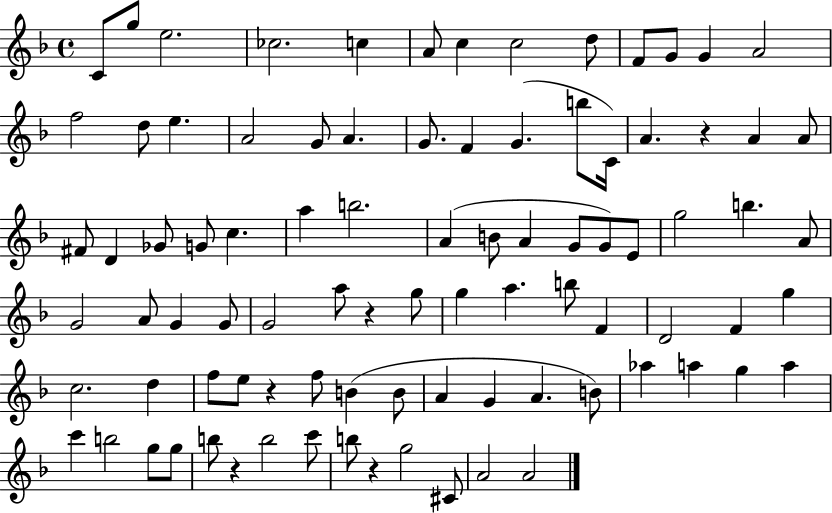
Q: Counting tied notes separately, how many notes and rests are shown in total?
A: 89